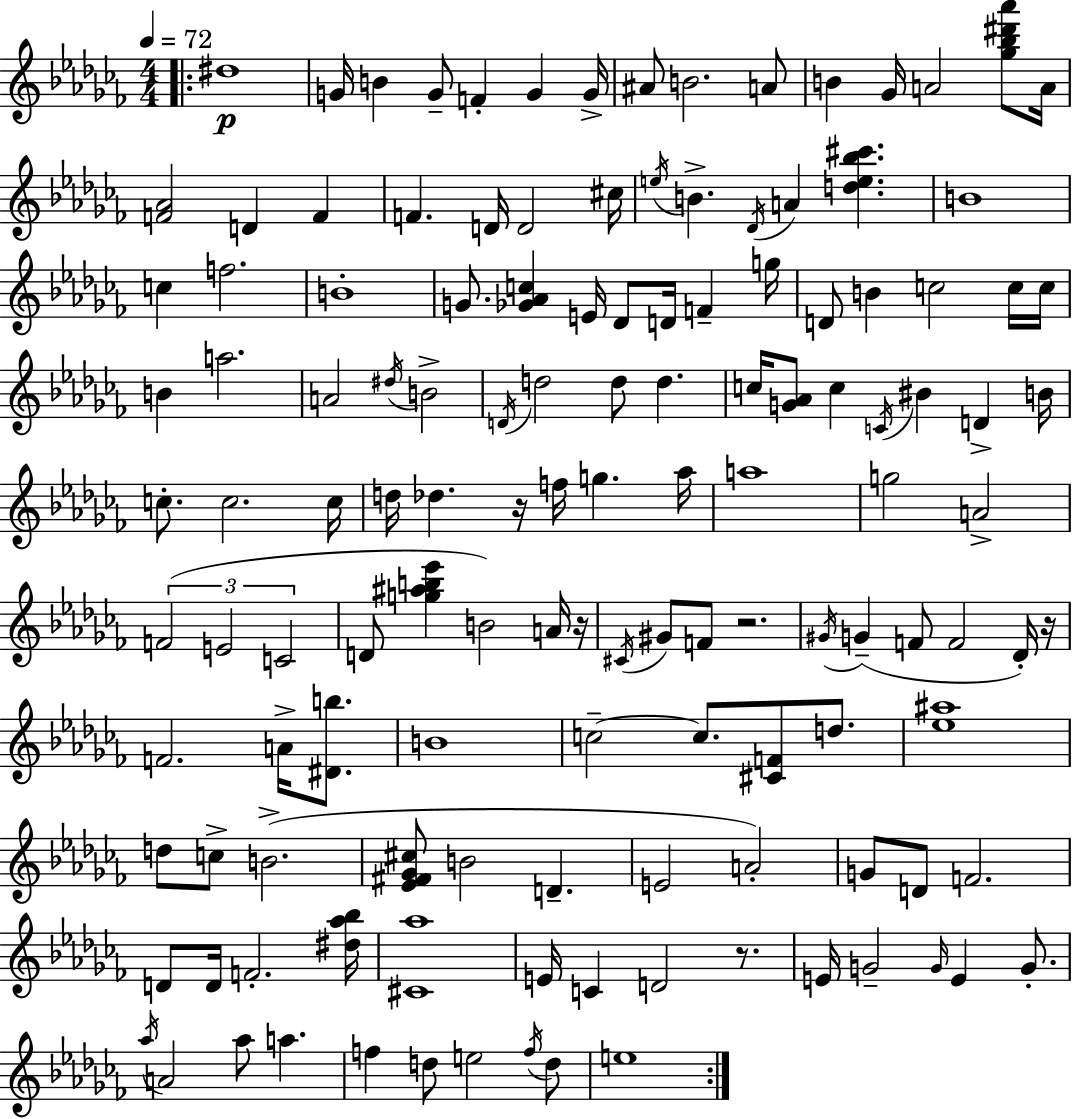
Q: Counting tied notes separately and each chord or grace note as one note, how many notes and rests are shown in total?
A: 133